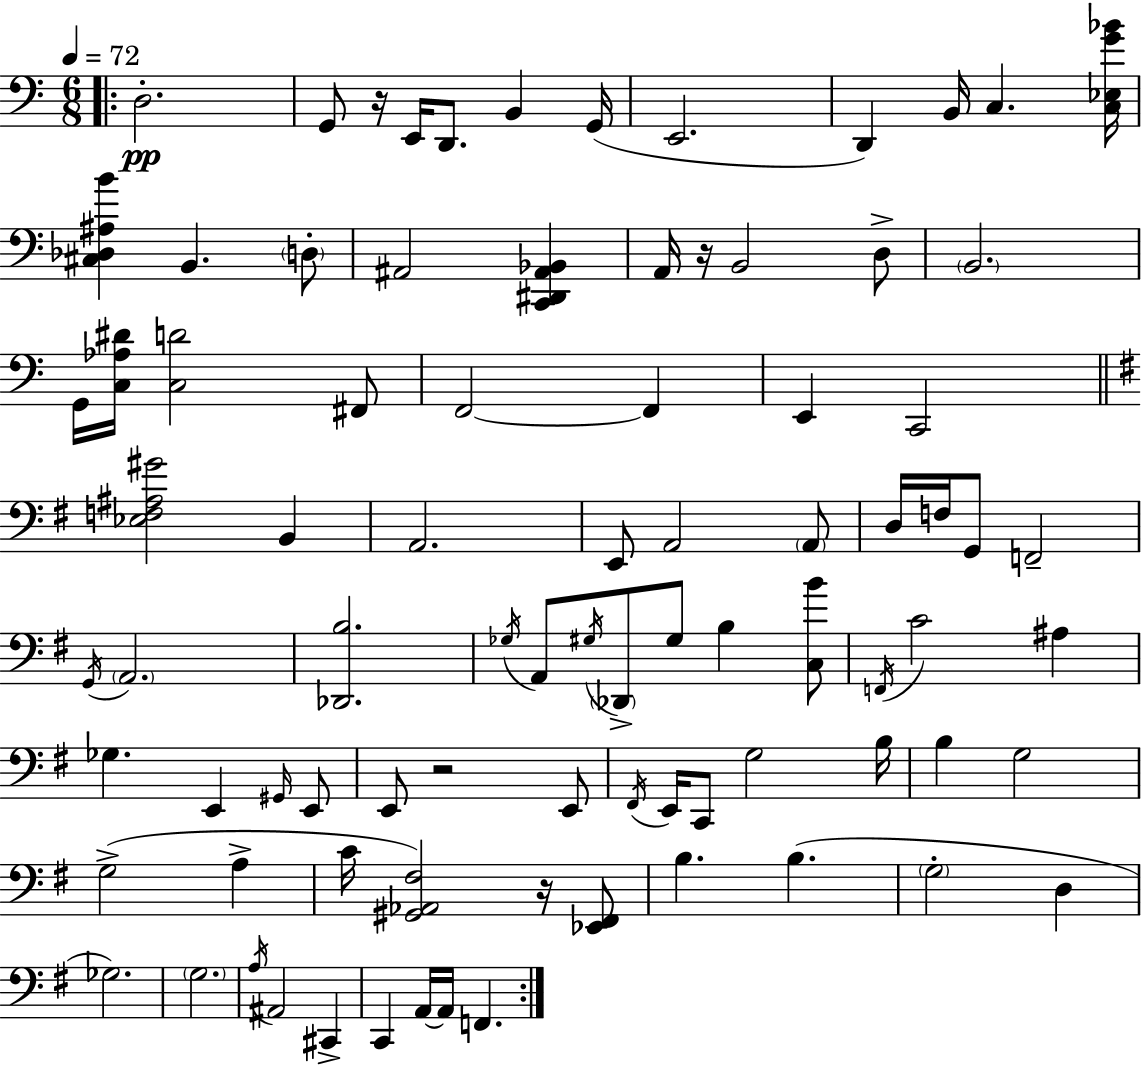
D3/h. G2/e R/s E2/s D2/e. B2/q G2/s E2/h. D2/q B2/s C3/q. [C3,Eb3,G4,Bb4]/s [C#3,Db3,A#3,B4]/q B2/q. D3/e A#2/h [C2,D#2,A#2,Bb2]/q A2/s R/s B2/h D3/e B2/h. G2/s [C3,Ab3,D#4]/s [C3,D4]/h F#2/e F2/h F2/q E2/q C2/h [Eb3,F3,A#3,G#4]/h B2/q A2/h. E2/e A2/h A2/e D3/s F3/s G2/e F2/h {G2/s} A2/h. [Db2,B3]/h. {Gb3/s} A2/e {G#3/s} Db2/e G#3/e B3/q [C3,B4]/e {F2/s} C4/h A#3/q Gb3/q. E2/q {G#2/s} E2/e E2/e R/h E2/e {F#2/s} E2/s C2/e G3/h B3/s B3/q G3/h G3/h A3/q C4/s [G#2,Ab2,F#3]/h R/s [Eb2,F#2]/e B3/q. B3/q. G3/h D3/q Gb3/h. G3/h. {A3/s} A#2/h C#2/q C2/q A2/s A2/s F2/q.